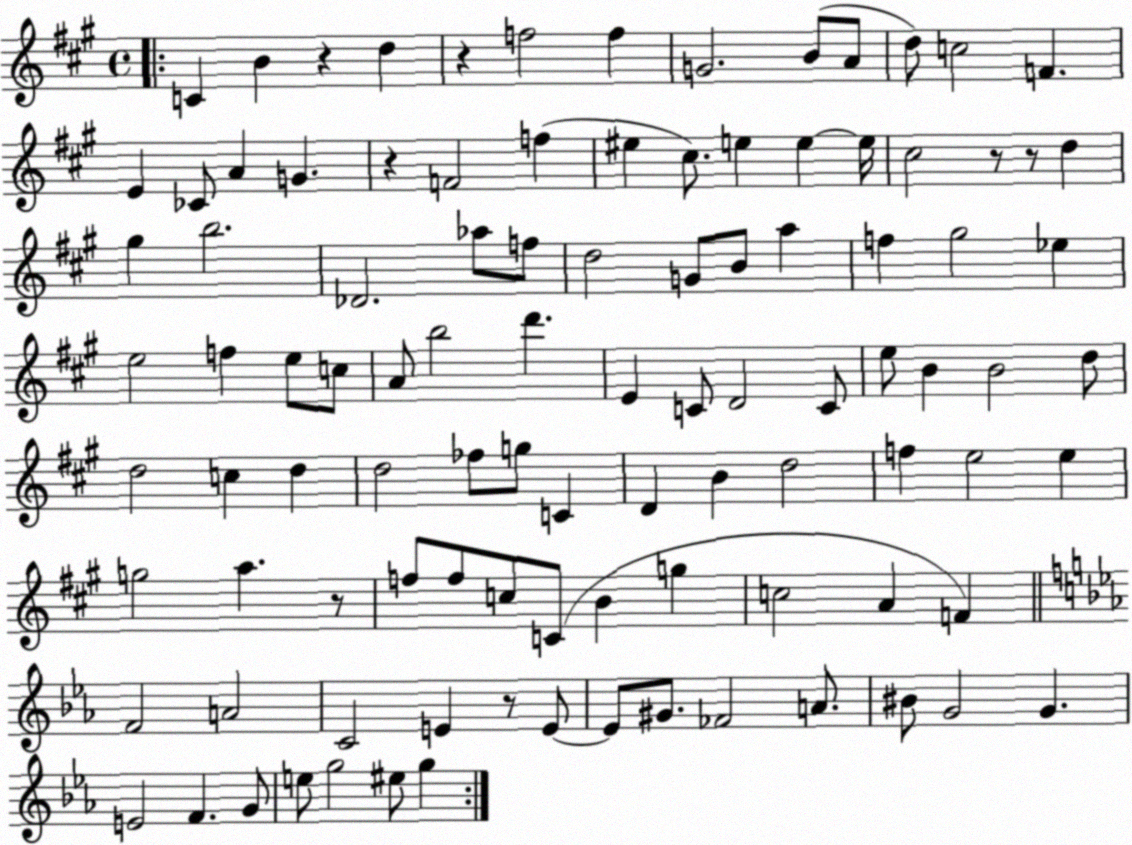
X:1
T:
M:C
L:1/8
K:A
|: =C2 B2 z2 d2 | z2 =f4 =f2 | =G6 (B A | d) =c4 =F3 |
E2 _C A2 =G3 | z2 =F4 (=f2 | ^e2 c3/2) =e2 =e2- =e/2 | c4 z z d2 |
g2 b6 | _D6 _a =f | d4 =G B a2 | =f2 g4 _e2 |
e4 =f2 e =c | A b4 d'3 | E2 =C D4 =C | e B2 B4 d |
d4 =c2 d2 | d4 _f =g =C2 | D2 B2 d4 | =f2 e4 e2 |
=g4 a3 z | =f =f =c (=C B2 =g2 | =c4 A2 =F2) ||
K:Cm
F4 =A4 | C4 =E2 z =E- | =E ^G3/2 _F4 =A3/2 | ^B G4 G3 |
=E4 F3 G | =e g4 ^e g2 :|